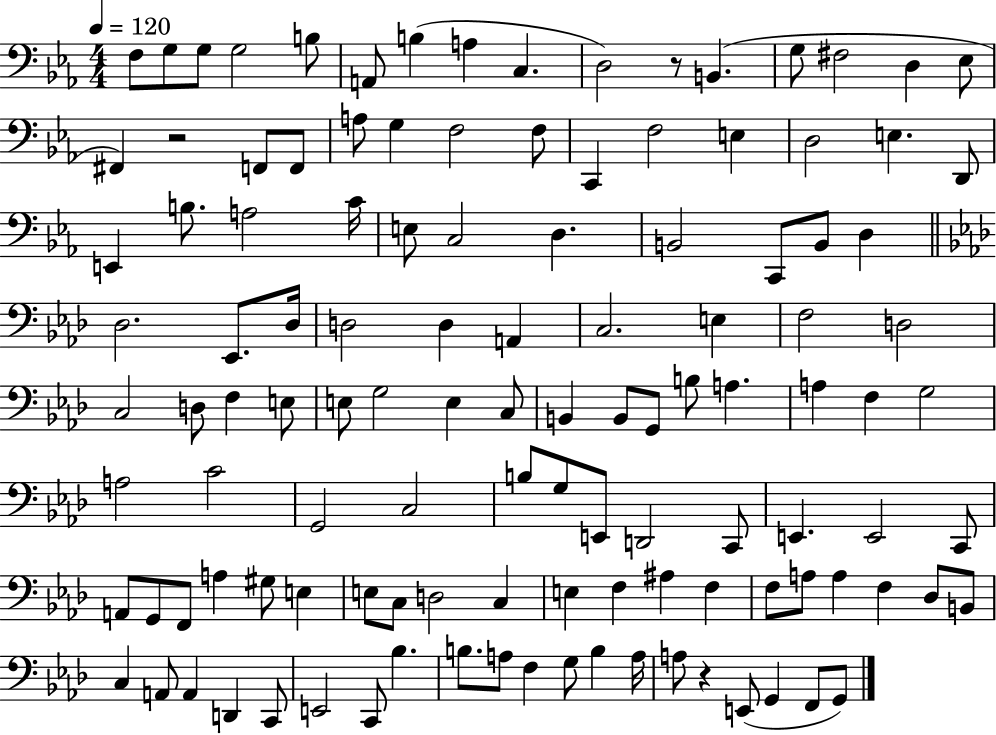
F3/e G3/e G3/e G3/h B3/e A2/e B3/q A3/q C3/q. D3/h R/e B2/q. G3/e F#3/h D3/q Eb3/e F#2/q R/h F2/e F2/e A3/e G3/q F3/h F3/e C2/q F3/h E3/q D3/h E3/q. D2/e E2/q B3/e. A3/h C4/s E3/e C3/h D3/q. B2/h C2/e B2/e D3/q Db3/h. Eb2/e. Db3/s D3/h D3/q A2/q C3/h. E3/q F3/h D3/h C3/h D3/e F3/q E3/e E3/e G3/h E3/q C3/e B2/q B2/e G2/e B3/e A3/q. A3/q F3/q G3/h A3/h C4/h G2/h C3/h B3/e G3/e E2/e D2/h C2/e E2/q. E2/h C2/e A2/e G2/e F2/e A3/q G#3/e E3/q E3/e C3/e D3/h C3/q E3/q F3/q A#3/q F3/q F3/e A3/e A3/q F3/q Db3/e B2/e C3/q A2/e A2/q D2/q C2/e E2/h C2/e Bb3/q. B3/e. A3/e F3/q G3/e B3/q A3/s A3/e R/q E2/e G2/q F2/e G2/e